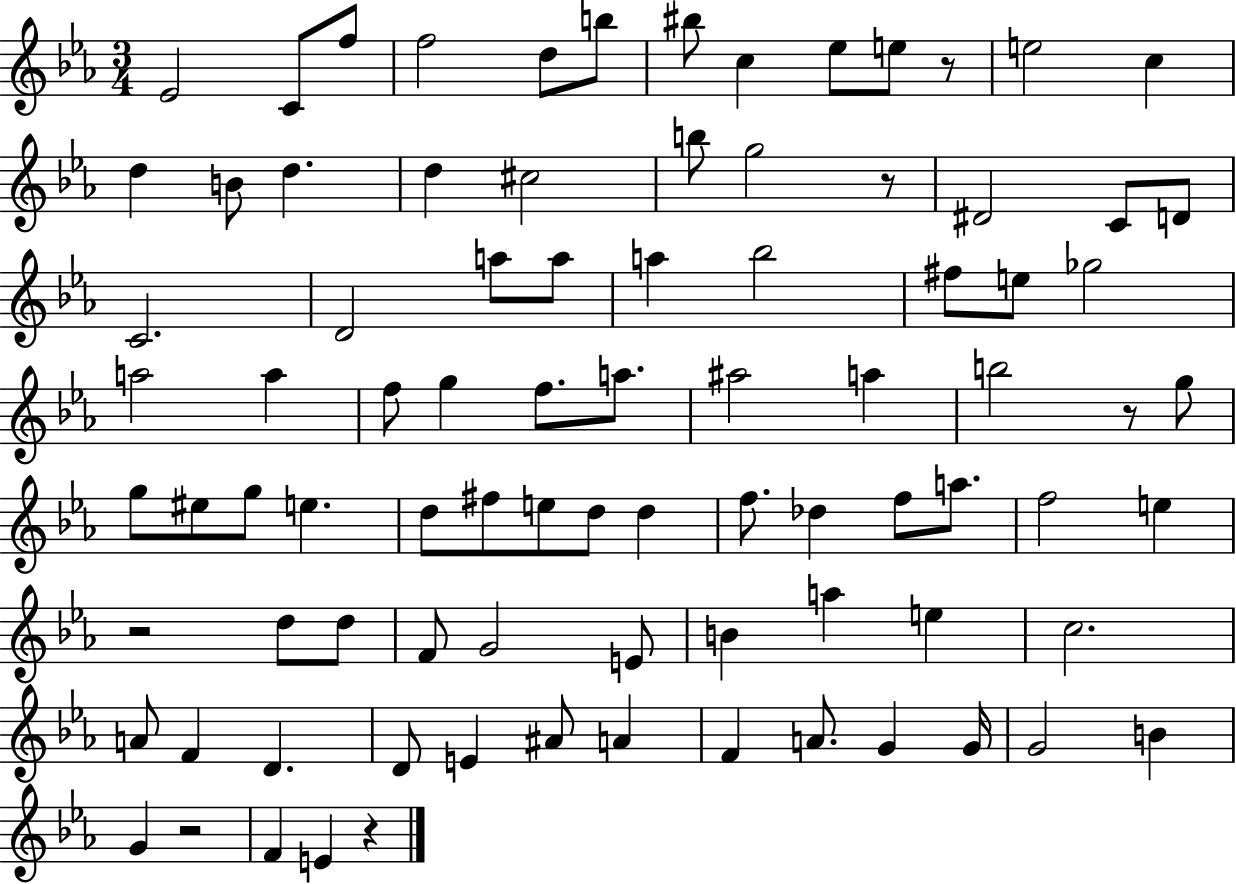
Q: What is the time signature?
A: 3/4